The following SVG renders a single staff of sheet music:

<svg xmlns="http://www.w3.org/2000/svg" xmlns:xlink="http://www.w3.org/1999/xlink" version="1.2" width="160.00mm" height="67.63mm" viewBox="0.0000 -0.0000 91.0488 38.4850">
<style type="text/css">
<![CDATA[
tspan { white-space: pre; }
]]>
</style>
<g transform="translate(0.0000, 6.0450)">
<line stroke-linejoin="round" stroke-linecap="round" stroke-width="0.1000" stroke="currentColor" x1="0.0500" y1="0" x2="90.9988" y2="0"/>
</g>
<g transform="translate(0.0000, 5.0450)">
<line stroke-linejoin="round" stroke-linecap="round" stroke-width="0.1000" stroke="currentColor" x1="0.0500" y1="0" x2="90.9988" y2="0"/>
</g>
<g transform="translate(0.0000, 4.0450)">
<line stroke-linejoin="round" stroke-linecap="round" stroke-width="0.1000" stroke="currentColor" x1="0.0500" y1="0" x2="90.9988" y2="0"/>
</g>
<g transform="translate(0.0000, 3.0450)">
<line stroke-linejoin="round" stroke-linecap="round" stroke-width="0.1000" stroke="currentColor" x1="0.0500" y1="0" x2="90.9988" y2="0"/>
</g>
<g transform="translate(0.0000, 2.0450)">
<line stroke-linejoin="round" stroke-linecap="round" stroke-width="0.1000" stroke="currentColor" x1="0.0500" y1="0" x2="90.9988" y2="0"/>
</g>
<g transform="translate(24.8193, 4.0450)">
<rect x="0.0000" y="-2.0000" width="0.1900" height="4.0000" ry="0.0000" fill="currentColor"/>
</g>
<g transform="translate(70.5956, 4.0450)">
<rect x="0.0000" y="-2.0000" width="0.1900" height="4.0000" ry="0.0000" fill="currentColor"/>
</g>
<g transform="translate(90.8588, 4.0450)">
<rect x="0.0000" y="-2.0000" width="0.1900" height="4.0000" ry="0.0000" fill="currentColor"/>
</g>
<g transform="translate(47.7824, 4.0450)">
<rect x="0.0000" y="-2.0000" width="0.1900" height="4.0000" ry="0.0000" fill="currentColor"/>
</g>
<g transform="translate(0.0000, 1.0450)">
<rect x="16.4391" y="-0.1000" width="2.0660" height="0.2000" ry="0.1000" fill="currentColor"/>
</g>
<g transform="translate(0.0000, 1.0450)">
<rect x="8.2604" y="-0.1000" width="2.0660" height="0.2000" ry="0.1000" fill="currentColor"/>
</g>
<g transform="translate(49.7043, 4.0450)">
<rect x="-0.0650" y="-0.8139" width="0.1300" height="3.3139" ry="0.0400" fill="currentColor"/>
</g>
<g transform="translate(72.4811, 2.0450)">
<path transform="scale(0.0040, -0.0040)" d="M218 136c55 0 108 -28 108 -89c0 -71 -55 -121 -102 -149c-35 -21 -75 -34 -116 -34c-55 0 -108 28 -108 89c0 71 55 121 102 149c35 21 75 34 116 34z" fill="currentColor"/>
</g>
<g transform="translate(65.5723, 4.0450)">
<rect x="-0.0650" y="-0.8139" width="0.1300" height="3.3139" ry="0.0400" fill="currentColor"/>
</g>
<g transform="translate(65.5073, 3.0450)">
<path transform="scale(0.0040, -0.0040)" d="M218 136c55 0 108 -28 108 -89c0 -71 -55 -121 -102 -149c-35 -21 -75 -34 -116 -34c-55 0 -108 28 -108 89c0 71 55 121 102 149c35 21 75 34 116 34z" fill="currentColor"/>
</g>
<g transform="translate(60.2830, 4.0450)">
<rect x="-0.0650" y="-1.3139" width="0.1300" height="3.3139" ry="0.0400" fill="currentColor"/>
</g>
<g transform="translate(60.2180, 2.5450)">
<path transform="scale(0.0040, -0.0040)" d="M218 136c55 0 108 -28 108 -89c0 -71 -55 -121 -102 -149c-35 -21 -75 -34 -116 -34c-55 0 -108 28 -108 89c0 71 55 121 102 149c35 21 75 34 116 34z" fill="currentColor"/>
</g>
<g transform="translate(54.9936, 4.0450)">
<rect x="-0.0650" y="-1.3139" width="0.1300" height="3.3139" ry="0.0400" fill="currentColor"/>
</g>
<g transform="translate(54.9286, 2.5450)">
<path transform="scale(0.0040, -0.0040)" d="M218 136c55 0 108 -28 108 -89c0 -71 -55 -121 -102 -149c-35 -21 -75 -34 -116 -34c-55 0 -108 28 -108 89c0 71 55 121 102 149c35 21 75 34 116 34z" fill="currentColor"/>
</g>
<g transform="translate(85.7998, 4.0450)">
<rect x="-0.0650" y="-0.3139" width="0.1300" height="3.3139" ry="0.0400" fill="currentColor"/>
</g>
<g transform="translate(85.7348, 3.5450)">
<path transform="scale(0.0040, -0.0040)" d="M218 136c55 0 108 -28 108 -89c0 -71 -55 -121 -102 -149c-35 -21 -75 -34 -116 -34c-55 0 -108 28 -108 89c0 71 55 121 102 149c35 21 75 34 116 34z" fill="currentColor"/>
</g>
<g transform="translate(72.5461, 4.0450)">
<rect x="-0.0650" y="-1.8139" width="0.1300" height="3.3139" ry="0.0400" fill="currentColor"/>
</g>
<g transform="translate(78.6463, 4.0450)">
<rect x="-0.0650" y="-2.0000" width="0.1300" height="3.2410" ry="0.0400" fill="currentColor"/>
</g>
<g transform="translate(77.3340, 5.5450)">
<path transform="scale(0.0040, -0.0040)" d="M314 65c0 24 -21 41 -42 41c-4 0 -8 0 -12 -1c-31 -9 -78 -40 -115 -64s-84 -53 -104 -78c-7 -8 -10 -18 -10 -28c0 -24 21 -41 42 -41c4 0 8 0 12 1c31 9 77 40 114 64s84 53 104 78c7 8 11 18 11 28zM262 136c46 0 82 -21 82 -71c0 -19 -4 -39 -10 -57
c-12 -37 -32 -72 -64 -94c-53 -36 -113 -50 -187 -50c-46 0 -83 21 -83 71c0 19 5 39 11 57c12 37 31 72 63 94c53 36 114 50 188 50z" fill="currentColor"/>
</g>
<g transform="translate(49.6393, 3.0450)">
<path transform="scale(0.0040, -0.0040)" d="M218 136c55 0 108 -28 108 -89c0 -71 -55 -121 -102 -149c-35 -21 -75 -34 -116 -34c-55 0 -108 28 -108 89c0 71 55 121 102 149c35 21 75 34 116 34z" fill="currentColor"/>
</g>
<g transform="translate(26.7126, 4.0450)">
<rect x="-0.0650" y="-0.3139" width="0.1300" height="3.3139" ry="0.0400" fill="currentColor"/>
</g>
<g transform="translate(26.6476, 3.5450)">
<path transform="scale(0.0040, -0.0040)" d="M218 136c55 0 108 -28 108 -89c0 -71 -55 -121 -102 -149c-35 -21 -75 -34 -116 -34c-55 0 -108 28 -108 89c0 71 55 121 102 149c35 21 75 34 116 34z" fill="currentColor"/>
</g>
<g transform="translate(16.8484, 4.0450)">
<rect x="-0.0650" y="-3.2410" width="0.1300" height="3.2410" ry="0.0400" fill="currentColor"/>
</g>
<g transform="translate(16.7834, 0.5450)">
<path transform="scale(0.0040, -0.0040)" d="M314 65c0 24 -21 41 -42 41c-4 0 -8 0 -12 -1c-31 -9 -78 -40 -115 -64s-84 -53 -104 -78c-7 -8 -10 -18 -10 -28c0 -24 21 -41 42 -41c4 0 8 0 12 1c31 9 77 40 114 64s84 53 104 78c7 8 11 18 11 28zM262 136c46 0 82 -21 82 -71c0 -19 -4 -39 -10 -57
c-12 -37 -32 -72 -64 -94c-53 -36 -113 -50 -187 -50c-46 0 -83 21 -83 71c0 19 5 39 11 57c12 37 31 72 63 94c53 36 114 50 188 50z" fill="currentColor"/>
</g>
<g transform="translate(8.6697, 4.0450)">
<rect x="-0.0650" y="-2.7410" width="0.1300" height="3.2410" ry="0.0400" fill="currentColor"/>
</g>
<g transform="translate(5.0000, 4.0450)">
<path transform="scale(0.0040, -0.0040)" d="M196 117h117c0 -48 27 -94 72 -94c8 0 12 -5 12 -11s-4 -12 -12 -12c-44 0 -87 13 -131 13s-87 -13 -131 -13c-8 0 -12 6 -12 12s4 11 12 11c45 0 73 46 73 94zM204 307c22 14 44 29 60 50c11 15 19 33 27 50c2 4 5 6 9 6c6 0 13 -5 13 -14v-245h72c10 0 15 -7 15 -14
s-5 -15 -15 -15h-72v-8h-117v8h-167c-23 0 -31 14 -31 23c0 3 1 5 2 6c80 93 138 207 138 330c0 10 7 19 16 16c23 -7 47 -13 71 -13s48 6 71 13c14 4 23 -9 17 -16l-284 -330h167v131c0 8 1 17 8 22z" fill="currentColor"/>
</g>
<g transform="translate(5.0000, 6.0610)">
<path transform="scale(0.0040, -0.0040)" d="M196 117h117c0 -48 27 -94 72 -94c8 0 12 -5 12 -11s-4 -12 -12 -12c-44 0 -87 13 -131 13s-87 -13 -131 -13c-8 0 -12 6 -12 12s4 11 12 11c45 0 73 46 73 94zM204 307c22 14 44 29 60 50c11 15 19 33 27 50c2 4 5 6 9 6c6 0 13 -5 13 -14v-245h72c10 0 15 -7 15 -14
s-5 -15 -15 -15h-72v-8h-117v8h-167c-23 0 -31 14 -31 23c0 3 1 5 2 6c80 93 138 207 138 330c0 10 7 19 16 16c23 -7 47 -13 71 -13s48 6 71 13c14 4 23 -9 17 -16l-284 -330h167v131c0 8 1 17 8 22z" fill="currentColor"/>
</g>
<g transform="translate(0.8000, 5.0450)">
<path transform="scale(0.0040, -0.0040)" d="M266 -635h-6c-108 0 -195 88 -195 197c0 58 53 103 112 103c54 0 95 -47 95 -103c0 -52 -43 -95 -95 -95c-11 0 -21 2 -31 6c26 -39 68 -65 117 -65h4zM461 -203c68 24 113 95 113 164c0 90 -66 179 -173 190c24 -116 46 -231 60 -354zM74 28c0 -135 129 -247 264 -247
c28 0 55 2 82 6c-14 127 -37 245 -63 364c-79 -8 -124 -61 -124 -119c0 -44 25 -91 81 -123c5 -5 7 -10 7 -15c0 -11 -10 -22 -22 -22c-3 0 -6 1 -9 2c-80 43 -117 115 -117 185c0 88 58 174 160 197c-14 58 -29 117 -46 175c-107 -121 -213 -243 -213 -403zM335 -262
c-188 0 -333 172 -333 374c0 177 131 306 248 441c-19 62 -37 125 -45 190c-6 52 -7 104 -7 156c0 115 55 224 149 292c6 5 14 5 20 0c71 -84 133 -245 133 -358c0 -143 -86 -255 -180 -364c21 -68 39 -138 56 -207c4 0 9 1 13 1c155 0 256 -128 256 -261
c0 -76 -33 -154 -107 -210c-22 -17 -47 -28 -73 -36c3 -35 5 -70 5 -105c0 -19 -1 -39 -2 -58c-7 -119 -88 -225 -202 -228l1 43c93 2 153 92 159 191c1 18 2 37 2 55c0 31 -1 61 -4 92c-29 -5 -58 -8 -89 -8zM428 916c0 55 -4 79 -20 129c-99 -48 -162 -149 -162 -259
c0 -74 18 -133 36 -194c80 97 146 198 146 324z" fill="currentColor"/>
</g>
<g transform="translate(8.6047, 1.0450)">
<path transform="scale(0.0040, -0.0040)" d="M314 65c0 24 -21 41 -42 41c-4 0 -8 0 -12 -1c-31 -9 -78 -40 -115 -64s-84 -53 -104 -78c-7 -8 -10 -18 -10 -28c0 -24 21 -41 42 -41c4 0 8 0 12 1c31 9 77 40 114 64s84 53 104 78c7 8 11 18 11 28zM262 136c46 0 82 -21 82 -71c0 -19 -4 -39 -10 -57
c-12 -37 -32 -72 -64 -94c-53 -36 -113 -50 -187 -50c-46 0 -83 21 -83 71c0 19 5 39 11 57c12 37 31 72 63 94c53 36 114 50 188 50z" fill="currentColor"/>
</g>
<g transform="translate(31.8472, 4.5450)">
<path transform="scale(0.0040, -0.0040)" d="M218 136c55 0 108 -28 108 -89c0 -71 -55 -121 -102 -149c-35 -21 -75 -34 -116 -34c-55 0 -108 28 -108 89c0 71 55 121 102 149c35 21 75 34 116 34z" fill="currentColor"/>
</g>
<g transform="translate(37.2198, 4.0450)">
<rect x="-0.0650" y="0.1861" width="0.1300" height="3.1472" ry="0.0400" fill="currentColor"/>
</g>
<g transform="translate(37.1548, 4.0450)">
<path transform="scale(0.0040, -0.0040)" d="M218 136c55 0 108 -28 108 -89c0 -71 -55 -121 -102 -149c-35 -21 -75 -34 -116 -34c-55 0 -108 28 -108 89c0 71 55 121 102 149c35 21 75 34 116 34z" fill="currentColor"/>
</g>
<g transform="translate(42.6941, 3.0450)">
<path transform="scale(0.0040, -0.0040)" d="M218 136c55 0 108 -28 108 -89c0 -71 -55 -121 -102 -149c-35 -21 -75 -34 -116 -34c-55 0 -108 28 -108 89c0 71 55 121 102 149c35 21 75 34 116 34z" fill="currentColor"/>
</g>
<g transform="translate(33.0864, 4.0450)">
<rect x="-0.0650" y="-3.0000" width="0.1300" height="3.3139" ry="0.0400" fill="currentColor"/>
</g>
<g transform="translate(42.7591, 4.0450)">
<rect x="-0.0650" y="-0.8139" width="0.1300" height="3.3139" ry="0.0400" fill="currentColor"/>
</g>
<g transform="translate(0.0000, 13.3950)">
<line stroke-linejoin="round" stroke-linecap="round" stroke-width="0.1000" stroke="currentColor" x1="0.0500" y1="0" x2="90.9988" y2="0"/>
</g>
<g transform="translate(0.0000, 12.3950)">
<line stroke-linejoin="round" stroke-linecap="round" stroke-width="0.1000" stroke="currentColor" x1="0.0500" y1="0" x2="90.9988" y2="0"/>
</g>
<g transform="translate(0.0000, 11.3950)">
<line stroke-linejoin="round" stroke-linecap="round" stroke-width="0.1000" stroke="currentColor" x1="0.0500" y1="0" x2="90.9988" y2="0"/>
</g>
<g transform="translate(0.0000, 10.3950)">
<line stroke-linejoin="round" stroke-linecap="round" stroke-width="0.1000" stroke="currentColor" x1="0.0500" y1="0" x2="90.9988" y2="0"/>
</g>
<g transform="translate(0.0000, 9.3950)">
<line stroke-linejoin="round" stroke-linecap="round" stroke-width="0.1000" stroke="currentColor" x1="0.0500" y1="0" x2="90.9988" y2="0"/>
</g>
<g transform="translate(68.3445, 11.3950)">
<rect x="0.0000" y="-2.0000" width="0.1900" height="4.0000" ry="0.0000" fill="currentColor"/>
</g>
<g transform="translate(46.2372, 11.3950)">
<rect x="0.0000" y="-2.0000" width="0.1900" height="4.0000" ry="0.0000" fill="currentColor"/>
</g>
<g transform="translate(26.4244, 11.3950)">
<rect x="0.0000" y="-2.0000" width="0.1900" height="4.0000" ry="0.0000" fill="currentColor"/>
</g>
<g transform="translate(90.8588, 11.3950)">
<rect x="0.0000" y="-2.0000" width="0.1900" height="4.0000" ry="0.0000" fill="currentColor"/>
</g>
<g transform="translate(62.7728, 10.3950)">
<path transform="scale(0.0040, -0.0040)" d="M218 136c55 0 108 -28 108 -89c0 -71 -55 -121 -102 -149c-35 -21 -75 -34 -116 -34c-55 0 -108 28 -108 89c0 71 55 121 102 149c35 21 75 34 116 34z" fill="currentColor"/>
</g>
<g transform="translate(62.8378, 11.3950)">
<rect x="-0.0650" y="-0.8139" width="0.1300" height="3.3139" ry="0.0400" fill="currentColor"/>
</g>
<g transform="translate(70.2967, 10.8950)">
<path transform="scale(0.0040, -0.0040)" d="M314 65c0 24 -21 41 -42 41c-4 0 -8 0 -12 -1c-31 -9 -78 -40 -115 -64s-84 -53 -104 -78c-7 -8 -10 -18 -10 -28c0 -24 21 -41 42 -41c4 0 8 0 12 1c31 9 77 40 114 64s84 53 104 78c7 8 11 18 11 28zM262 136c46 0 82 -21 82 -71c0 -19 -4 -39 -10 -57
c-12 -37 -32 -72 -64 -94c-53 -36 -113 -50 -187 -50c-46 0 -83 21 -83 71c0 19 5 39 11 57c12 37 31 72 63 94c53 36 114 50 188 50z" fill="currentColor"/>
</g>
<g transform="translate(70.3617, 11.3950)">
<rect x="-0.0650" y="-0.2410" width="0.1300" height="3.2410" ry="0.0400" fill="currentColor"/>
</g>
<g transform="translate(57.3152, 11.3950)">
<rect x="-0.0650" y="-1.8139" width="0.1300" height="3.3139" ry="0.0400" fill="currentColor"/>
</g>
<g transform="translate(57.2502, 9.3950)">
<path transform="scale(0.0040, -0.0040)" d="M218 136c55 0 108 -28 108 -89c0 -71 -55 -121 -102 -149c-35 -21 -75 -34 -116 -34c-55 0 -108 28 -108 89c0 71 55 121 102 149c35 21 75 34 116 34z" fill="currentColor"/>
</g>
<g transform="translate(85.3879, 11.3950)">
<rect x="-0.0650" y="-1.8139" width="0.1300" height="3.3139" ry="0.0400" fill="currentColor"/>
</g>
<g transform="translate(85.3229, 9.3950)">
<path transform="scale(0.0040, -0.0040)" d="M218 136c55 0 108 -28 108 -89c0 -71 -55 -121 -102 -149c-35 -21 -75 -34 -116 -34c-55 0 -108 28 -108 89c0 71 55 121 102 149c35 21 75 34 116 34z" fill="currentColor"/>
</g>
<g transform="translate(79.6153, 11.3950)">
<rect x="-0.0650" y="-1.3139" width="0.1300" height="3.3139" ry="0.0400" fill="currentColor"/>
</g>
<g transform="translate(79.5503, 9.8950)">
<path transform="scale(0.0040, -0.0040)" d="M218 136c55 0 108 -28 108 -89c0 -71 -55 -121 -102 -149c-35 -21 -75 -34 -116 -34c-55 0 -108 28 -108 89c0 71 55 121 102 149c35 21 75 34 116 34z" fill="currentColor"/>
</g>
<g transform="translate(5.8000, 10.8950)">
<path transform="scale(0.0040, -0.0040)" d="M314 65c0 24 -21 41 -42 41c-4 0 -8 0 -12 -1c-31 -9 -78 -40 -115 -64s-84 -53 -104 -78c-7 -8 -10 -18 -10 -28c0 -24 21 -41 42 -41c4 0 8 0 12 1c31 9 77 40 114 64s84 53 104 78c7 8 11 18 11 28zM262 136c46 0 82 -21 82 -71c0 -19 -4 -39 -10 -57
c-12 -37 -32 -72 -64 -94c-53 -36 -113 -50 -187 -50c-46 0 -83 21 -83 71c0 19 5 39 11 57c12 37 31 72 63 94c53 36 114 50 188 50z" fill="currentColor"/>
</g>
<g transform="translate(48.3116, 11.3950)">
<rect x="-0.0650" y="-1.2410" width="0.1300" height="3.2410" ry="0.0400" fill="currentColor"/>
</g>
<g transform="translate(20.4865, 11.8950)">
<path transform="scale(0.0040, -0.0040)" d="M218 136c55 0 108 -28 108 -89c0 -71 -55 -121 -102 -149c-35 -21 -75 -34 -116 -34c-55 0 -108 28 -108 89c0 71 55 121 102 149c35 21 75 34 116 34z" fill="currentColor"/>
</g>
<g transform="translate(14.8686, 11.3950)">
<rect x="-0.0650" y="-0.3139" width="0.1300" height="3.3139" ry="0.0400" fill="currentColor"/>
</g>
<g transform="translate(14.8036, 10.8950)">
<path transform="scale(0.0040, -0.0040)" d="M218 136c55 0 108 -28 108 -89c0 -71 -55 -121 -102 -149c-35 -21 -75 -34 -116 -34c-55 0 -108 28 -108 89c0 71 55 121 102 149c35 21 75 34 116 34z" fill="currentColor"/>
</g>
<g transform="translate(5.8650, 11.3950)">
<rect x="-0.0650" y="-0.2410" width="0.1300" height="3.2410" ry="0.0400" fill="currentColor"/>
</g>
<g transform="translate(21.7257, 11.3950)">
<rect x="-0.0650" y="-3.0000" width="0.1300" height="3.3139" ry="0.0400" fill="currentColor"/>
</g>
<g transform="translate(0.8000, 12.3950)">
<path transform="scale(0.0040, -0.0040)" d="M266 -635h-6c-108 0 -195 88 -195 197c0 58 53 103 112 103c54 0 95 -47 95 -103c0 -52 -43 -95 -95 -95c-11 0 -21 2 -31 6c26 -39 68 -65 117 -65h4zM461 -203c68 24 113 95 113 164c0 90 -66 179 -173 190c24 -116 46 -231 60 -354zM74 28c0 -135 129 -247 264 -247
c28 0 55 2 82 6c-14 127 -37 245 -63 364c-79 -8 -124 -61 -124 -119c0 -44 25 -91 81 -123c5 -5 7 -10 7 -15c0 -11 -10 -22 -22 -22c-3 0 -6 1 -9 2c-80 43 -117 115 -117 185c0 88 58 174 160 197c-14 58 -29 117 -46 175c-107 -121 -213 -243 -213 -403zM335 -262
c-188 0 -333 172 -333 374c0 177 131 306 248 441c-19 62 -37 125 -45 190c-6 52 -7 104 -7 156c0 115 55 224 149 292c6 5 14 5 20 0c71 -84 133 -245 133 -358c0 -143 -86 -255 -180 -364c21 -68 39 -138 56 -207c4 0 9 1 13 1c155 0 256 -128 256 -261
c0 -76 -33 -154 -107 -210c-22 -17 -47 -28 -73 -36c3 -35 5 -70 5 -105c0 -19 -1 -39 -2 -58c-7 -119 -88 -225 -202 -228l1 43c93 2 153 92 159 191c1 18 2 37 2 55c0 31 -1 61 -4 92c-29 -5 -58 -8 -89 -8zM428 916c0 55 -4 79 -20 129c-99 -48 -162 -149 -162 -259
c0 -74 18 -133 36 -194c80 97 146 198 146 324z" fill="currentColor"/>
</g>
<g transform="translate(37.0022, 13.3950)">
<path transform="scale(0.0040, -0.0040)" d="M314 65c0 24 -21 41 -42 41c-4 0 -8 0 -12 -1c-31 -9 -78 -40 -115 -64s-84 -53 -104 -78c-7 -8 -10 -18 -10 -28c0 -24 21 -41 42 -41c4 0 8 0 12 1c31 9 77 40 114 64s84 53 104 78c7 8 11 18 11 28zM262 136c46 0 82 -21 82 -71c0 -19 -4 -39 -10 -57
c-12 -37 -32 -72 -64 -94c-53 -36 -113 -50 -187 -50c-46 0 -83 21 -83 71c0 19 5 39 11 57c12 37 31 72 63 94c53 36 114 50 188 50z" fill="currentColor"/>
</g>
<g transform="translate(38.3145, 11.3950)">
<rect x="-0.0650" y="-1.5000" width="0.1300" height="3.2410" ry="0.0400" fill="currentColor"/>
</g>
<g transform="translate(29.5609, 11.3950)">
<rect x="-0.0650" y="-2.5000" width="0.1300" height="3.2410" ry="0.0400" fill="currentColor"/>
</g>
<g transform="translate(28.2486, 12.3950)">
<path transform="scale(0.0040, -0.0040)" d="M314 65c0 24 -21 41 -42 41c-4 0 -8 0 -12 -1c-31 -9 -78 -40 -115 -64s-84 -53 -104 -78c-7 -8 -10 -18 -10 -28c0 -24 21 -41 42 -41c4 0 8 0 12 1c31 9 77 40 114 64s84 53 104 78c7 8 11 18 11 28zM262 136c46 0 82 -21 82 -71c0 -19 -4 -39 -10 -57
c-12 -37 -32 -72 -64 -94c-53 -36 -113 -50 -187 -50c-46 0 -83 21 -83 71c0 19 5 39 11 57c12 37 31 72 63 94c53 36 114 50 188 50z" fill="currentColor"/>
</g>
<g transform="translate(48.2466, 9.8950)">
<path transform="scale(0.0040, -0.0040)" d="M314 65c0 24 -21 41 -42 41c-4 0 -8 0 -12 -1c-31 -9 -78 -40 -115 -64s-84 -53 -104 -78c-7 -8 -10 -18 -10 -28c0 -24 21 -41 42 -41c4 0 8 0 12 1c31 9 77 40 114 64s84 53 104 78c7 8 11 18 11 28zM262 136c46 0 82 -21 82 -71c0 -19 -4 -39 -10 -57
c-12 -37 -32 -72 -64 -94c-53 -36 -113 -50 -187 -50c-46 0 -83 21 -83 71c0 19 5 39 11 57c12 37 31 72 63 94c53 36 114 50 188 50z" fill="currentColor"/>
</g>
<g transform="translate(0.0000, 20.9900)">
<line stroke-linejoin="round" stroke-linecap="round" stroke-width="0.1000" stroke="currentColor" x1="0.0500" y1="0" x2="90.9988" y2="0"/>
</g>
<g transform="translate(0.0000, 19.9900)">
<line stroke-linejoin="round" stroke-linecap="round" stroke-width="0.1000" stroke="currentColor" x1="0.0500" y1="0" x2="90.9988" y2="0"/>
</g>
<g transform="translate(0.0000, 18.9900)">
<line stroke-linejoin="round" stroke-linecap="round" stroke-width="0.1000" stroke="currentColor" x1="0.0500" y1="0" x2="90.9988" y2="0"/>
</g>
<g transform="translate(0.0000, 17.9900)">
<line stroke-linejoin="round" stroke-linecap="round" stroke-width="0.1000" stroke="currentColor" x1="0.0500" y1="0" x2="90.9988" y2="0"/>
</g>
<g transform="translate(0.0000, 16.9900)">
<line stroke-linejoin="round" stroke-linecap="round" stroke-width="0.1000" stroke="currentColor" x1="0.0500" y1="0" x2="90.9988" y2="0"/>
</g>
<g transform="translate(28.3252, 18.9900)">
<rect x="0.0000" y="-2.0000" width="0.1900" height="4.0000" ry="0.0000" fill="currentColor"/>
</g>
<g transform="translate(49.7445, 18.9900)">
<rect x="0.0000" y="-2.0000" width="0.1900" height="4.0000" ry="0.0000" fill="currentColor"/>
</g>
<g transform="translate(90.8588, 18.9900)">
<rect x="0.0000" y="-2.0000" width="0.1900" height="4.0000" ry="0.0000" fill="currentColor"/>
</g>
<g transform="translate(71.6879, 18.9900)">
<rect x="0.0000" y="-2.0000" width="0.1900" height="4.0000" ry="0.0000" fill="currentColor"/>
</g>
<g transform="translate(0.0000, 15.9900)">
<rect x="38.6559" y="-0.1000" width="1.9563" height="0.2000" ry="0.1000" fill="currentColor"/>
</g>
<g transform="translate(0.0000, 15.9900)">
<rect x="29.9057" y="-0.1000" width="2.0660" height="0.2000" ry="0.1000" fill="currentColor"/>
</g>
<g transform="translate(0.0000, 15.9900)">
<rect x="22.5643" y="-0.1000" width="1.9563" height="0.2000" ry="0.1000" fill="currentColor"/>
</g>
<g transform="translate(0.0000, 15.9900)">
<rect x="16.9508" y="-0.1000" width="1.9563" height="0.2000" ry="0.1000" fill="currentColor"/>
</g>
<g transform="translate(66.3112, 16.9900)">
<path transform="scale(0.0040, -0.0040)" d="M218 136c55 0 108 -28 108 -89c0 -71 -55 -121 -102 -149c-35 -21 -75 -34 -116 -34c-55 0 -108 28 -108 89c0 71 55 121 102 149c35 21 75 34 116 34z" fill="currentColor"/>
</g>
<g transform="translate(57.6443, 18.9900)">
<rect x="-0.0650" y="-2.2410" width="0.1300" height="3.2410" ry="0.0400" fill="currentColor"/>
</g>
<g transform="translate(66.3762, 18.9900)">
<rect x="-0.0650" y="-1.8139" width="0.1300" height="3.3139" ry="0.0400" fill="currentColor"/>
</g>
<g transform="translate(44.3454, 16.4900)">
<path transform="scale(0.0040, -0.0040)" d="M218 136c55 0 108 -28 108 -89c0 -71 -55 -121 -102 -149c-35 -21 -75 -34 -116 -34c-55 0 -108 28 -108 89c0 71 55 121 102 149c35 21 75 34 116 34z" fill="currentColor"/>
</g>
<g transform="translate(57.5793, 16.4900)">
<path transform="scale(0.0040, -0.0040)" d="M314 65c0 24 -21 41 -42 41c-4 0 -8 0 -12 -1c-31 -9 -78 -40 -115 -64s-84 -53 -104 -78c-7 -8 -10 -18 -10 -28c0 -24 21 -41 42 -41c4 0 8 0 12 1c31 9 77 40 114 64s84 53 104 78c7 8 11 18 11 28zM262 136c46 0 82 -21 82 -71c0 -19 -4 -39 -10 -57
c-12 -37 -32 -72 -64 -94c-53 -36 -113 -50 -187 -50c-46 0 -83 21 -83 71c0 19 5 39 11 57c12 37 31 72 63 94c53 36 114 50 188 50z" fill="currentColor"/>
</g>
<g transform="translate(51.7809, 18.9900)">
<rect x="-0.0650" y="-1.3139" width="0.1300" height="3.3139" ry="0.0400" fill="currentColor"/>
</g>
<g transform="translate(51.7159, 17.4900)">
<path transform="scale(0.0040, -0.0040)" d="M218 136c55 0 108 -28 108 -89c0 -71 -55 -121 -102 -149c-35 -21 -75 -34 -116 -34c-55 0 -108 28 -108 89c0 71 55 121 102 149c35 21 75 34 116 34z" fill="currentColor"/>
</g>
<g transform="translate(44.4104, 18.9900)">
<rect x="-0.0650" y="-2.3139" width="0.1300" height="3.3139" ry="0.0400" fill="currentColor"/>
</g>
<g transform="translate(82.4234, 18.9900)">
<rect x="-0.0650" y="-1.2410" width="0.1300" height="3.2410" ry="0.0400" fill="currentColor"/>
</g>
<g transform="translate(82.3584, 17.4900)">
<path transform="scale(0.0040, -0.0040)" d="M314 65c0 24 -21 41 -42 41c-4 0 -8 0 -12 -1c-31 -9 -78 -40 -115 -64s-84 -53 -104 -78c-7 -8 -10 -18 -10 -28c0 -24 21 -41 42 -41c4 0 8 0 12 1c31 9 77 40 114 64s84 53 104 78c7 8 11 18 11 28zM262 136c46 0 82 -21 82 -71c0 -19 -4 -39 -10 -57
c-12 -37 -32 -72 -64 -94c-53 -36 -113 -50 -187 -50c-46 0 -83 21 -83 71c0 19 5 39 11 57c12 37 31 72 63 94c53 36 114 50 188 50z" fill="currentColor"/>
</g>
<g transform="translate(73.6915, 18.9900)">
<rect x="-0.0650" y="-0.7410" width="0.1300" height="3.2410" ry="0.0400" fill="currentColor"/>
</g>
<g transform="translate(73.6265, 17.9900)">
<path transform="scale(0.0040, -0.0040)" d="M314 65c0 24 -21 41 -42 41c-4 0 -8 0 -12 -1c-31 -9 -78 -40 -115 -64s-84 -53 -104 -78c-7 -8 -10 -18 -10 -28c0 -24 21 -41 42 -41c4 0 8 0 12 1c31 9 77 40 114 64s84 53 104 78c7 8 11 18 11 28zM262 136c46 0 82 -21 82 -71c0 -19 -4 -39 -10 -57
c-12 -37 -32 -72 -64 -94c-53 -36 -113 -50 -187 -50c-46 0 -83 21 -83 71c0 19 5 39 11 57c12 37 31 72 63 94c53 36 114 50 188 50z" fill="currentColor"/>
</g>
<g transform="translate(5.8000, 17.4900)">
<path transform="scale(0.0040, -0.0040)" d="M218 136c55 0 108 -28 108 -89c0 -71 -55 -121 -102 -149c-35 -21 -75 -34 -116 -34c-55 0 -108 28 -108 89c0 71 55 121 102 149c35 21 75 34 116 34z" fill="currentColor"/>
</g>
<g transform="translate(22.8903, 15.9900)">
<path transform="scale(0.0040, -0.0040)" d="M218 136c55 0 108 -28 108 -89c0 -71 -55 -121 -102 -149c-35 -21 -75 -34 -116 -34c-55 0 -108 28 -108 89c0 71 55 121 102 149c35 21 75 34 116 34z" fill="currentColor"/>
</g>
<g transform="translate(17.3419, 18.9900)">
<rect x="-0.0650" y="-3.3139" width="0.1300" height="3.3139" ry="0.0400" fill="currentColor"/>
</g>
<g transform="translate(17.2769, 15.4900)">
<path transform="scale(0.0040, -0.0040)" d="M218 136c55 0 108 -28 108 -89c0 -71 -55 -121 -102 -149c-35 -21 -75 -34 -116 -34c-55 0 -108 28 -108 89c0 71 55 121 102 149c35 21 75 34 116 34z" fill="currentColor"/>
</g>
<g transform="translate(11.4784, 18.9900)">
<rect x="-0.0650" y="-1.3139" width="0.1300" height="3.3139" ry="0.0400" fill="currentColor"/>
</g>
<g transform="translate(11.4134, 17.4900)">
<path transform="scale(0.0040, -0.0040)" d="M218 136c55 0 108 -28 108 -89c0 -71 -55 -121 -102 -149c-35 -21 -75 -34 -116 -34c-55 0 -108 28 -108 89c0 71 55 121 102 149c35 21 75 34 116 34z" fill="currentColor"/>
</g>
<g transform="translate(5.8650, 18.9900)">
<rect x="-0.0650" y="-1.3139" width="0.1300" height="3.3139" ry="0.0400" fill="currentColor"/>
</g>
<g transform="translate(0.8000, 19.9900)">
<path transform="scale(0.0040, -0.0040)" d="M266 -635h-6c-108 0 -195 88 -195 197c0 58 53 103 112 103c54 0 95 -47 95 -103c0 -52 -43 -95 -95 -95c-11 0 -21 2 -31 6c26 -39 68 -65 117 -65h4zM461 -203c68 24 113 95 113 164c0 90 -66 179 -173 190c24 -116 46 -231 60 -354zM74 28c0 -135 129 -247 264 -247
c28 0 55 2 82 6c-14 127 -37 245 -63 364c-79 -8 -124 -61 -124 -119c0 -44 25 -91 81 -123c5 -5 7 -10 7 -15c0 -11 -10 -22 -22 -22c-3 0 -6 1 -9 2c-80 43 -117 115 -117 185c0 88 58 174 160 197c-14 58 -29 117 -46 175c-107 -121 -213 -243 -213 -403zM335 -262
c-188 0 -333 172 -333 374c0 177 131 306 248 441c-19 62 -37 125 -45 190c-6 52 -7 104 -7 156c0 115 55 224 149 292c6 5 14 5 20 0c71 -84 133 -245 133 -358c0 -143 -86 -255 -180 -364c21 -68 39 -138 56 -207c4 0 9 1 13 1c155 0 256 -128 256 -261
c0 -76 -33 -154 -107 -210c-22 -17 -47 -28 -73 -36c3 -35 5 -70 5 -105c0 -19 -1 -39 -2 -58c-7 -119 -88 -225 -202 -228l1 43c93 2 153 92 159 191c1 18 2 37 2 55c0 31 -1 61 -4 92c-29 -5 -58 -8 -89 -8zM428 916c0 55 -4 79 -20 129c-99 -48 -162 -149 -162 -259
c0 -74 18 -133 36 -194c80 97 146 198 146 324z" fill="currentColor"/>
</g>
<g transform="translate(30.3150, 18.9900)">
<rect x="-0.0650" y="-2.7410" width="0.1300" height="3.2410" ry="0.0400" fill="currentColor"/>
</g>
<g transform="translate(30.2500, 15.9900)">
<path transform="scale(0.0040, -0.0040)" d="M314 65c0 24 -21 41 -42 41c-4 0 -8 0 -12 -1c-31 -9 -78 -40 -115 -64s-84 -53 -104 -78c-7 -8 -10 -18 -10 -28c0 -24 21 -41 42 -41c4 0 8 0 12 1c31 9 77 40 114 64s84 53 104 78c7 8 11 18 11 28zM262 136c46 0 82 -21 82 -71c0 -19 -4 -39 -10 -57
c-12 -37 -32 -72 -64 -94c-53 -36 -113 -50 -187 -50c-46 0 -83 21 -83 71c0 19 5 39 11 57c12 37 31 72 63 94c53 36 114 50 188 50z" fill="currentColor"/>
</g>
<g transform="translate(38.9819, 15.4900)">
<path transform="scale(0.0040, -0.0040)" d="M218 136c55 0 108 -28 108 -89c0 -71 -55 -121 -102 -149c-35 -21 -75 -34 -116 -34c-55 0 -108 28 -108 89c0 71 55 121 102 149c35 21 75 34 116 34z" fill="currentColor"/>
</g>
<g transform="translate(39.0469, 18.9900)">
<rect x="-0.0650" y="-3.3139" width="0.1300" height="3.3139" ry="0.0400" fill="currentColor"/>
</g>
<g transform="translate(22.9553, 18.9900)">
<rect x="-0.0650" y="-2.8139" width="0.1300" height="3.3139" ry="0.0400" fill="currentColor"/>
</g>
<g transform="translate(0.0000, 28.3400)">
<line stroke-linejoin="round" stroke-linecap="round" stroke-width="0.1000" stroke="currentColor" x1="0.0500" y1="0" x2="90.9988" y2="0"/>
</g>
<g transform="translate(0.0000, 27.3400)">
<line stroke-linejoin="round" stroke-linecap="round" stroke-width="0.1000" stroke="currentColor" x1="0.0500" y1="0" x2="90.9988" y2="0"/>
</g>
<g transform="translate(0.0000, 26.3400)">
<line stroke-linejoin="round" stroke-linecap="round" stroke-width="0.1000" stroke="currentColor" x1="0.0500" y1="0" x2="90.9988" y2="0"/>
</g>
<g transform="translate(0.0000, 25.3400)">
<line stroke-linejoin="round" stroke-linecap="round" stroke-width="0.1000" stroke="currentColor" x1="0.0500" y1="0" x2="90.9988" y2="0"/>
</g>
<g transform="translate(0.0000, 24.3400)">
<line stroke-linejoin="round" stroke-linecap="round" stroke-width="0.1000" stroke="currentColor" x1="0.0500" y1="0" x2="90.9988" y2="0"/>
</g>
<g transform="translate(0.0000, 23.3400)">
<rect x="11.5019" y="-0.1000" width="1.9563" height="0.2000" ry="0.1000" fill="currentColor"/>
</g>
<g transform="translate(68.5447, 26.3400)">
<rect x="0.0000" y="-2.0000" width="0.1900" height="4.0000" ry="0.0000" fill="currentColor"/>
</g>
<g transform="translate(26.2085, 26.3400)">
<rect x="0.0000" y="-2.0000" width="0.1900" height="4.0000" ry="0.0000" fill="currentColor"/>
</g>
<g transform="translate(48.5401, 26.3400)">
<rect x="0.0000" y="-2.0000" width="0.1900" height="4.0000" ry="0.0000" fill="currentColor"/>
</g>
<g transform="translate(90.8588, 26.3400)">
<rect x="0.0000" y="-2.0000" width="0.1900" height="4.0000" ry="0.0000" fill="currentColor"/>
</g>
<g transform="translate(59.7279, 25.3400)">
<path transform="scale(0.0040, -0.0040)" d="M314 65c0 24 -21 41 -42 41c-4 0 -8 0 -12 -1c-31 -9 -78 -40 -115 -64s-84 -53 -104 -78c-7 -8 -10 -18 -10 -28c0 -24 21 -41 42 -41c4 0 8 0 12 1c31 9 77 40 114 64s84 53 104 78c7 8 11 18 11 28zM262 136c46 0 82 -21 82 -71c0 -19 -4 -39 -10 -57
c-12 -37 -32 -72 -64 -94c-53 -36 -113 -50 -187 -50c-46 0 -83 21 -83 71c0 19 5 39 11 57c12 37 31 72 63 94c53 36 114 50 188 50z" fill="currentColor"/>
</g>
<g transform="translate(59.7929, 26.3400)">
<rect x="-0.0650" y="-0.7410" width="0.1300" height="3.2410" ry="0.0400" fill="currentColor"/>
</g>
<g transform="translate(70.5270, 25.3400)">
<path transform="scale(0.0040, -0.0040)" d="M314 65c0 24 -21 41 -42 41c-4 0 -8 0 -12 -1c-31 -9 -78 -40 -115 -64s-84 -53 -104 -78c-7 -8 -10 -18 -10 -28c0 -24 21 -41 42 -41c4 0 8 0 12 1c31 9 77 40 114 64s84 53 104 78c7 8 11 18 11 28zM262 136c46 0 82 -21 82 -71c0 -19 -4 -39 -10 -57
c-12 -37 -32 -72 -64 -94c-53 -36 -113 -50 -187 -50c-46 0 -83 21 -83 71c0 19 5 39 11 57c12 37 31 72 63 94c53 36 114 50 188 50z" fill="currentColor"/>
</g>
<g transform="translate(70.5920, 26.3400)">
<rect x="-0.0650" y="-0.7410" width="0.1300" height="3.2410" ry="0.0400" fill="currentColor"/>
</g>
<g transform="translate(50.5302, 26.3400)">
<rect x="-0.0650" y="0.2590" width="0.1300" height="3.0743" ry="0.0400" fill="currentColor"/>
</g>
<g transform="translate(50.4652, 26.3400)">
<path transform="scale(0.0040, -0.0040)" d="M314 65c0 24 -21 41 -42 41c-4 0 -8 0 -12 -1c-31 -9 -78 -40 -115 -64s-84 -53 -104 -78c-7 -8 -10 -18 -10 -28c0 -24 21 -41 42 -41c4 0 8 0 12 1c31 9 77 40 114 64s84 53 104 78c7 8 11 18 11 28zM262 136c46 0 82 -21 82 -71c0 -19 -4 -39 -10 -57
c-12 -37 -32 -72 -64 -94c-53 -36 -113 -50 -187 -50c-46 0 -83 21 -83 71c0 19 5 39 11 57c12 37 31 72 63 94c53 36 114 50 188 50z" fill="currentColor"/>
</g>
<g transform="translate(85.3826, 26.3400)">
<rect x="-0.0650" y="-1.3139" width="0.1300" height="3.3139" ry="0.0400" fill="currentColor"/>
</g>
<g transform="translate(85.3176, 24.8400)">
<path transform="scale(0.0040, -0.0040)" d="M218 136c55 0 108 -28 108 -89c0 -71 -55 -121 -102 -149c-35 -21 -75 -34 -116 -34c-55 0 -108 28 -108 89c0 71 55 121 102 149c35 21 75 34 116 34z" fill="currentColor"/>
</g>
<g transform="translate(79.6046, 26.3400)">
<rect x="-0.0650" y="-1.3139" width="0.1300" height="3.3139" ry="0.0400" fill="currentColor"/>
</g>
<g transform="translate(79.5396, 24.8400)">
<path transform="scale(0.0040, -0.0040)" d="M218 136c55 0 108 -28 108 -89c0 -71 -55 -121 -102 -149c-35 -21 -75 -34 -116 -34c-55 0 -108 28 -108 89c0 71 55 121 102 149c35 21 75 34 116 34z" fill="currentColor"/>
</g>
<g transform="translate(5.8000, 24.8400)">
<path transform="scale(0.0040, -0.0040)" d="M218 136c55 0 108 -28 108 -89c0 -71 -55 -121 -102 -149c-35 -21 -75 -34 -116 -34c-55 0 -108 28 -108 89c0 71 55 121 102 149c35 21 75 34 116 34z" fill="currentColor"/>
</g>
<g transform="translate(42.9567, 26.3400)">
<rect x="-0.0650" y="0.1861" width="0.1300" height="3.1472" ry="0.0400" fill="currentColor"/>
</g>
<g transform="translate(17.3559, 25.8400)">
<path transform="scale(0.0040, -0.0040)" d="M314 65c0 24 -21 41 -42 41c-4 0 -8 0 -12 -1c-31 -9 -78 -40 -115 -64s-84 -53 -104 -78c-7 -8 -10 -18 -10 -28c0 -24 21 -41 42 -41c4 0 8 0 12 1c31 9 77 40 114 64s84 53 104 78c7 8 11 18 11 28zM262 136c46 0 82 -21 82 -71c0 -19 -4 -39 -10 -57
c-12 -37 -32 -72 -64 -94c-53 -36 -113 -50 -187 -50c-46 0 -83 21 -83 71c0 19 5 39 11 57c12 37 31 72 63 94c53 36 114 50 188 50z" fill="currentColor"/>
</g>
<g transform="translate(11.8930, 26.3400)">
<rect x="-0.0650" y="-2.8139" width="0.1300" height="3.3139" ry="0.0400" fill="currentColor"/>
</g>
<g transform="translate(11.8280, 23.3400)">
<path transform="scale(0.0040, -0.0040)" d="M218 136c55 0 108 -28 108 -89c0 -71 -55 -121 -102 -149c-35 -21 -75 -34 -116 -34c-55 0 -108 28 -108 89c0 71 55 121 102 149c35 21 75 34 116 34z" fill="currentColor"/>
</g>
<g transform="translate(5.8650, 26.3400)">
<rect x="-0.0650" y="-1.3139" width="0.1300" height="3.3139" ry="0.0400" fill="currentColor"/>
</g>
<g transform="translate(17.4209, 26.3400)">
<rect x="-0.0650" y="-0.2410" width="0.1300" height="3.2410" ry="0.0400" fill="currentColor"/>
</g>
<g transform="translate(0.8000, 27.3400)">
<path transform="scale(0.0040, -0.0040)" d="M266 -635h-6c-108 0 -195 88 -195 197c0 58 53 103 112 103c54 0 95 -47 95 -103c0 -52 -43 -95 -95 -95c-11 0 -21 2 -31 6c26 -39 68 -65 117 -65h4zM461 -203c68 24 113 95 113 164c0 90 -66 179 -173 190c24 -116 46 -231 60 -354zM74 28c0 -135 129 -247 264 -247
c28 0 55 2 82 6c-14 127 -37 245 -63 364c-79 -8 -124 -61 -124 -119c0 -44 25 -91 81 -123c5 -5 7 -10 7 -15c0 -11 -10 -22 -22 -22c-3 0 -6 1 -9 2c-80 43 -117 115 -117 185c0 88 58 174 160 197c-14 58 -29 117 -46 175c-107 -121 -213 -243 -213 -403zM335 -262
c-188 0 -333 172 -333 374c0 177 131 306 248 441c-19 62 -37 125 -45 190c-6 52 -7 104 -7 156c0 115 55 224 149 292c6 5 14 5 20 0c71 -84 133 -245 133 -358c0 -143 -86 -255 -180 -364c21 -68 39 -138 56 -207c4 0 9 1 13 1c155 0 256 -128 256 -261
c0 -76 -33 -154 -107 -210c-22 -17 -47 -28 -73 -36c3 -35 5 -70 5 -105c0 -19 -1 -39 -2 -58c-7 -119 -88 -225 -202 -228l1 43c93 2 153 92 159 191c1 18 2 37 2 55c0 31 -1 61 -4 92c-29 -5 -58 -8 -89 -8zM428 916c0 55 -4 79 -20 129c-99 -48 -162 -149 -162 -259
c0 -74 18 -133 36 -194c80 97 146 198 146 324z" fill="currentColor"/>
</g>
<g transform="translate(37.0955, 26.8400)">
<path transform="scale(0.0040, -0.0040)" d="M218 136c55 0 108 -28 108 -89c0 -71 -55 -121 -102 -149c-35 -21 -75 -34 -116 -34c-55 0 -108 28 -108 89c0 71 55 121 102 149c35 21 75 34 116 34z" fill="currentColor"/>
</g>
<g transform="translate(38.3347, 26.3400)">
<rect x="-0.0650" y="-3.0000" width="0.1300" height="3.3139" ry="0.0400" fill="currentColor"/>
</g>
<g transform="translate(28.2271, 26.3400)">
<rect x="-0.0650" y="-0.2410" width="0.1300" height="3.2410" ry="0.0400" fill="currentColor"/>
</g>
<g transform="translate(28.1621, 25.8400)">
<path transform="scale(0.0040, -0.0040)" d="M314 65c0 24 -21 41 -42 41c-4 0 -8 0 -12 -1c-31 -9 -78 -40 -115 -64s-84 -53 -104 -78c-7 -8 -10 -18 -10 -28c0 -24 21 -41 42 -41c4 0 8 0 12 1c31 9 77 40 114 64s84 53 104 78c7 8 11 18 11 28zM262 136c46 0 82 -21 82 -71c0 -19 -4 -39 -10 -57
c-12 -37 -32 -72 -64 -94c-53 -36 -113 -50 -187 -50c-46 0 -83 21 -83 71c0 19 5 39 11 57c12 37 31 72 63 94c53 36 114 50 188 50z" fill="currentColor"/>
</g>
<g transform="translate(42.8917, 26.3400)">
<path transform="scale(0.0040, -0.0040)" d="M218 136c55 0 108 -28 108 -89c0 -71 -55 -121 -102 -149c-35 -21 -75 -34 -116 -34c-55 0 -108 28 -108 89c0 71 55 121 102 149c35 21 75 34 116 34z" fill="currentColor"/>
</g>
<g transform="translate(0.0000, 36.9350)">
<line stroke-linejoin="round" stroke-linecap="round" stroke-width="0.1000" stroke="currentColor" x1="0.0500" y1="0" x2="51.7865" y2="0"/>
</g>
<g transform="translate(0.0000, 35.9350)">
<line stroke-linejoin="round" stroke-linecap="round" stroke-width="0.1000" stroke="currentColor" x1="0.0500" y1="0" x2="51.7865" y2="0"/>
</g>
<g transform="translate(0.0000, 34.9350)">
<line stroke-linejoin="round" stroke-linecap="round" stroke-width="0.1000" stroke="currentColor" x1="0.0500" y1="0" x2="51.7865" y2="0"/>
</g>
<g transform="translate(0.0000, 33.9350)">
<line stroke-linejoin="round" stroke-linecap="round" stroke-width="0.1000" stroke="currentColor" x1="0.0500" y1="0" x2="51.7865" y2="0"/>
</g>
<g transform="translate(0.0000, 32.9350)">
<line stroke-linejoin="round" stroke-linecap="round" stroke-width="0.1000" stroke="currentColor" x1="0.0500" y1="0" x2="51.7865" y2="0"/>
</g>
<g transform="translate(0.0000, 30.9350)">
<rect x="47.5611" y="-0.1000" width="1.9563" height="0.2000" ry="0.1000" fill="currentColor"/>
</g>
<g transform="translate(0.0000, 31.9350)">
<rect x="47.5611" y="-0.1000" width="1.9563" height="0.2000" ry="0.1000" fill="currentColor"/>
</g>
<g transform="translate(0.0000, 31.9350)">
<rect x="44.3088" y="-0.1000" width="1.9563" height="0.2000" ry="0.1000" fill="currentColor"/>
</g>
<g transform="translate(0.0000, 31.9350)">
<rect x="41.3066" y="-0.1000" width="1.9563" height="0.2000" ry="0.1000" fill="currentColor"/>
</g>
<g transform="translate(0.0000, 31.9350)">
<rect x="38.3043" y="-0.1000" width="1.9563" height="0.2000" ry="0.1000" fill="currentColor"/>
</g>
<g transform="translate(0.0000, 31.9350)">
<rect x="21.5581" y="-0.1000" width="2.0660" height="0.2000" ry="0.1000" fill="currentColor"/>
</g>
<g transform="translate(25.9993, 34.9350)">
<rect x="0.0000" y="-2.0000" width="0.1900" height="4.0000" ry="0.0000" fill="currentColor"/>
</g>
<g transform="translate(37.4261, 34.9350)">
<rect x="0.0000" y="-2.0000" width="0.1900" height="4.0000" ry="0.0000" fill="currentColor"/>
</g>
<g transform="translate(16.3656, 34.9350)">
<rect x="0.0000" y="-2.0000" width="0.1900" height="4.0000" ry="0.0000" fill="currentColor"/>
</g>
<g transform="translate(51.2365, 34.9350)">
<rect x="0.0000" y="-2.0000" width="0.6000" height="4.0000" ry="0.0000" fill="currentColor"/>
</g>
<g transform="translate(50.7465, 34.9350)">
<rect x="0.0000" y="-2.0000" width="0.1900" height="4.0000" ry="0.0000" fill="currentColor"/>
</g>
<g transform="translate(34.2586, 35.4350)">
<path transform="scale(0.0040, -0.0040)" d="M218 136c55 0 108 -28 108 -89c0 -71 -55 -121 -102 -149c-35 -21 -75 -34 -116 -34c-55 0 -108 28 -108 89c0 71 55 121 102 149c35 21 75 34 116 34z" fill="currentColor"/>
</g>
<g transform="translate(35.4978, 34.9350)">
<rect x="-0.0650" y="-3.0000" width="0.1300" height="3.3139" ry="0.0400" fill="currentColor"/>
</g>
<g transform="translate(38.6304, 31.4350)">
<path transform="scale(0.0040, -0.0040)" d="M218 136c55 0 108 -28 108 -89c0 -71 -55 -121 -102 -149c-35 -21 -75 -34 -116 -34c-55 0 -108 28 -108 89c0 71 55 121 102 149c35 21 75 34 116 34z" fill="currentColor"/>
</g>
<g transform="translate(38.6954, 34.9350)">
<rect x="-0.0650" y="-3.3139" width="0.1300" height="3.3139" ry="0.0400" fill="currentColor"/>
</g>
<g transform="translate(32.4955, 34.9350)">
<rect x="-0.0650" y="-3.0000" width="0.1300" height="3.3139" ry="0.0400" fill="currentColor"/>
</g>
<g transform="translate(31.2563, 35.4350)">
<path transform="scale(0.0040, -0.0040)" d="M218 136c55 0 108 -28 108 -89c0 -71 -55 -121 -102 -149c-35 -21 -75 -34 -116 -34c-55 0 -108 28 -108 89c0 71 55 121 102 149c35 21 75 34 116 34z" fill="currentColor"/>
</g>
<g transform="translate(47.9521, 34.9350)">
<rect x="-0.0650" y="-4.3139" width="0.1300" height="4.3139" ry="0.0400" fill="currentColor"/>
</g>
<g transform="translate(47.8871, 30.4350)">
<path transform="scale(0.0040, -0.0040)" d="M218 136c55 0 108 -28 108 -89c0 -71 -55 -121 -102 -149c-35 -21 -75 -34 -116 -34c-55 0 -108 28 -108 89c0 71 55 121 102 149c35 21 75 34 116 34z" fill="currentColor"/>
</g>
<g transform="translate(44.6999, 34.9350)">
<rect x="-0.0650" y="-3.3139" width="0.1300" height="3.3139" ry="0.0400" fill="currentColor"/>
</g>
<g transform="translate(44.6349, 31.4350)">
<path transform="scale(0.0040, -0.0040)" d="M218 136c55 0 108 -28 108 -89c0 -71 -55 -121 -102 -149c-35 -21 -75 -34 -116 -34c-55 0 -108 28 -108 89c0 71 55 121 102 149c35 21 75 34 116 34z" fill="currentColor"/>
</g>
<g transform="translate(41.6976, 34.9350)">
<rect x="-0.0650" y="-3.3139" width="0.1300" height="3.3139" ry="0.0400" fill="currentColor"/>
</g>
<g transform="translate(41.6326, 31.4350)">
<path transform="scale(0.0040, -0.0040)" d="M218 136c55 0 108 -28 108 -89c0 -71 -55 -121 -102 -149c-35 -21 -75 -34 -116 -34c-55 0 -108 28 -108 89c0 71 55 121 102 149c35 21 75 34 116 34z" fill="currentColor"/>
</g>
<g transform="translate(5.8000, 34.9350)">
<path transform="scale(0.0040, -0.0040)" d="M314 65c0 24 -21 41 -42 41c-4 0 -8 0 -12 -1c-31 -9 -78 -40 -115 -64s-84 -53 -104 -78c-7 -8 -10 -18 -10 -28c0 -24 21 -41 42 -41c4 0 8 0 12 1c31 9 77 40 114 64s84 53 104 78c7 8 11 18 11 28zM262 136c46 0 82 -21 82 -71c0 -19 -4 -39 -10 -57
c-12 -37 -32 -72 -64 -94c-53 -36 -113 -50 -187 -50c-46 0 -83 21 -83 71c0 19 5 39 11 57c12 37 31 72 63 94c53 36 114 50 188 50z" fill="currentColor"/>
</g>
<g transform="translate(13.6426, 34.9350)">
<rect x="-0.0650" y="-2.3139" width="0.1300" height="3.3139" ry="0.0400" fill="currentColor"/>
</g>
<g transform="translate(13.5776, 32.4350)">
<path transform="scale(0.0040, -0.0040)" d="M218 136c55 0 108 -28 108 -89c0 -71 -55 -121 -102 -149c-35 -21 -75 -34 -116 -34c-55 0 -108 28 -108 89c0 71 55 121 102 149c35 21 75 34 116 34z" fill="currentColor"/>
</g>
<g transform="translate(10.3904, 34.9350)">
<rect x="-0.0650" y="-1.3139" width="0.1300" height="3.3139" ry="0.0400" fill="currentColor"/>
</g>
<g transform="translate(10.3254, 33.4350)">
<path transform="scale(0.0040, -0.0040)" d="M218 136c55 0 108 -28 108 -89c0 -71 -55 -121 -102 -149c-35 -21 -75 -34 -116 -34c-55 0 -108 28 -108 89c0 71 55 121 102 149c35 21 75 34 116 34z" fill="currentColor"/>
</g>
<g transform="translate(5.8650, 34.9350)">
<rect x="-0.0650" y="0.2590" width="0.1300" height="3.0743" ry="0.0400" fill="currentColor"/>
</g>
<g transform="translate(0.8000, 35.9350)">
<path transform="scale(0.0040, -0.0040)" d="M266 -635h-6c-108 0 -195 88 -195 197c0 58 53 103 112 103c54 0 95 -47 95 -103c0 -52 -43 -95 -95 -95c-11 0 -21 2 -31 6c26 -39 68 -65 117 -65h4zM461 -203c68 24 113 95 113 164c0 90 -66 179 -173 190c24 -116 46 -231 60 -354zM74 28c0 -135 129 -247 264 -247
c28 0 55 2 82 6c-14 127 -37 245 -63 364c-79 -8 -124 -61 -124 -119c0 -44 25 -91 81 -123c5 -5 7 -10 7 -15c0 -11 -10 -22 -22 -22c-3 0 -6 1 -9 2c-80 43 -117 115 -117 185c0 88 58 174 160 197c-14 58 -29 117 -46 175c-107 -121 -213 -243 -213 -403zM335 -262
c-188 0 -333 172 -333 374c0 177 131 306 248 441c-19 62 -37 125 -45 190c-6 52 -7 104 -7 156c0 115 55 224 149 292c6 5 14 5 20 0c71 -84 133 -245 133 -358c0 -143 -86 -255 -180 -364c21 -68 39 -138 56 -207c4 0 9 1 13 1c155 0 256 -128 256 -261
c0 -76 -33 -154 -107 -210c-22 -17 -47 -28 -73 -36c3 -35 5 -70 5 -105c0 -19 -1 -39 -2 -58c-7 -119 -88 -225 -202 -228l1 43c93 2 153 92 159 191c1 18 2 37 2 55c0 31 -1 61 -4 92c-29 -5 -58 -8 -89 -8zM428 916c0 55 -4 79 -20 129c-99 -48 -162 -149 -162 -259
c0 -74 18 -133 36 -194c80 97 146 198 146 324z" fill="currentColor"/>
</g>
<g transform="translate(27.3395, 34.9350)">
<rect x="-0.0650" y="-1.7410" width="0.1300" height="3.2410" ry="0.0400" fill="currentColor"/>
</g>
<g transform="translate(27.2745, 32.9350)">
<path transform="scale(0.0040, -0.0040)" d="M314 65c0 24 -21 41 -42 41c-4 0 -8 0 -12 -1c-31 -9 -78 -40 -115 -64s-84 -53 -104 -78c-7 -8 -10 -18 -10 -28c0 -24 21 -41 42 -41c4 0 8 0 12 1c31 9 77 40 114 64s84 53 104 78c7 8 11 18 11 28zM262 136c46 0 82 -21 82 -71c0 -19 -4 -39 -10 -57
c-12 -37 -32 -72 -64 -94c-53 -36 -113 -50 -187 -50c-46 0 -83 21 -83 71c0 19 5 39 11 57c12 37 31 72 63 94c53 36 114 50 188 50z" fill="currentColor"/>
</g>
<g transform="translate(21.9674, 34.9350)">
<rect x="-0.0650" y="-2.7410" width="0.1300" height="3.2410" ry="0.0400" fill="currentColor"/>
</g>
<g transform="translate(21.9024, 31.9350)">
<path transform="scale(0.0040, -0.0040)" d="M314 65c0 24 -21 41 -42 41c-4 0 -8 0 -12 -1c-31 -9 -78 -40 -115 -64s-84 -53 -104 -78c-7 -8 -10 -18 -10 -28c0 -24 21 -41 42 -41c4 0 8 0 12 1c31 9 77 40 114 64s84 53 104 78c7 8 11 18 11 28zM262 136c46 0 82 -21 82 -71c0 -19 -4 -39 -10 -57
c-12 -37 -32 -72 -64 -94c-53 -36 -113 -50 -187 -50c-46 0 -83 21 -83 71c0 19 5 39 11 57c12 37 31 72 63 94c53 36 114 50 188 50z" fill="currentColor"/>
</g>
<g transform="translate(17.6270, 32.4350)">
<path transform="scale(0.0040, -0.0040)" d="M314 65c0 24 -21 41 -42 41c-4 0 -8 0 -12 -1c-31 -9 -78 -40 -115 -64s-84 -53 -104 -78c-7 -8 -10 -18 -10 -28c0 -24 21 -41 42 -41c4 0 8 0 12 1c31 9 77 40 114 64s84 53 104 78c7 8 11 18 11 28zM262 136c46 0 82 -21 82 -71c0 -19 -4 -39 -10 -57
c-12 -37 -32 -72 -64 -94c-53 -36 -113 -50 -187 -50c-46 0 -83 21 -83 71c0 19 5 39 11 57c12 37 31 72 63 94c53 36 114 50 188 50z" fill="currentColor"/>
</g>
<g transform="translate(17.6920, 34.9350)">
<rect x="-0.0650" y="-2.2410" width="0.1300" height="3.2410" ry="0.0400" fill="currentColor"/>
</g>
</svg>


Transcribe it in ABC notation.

X:1
T:
M:4/4
L:1/8
K:C
a4 b4 | c2 A2 B2 d2 | d2 e2 e2 d2 | f2 F4 c2 |
c4 c2 A2 | G4 E4 | e4 f2 d2 | c4 e2 f2 |
e2 e2 b2 a2 | a4 b2 g2 | e2 g4 f2 | d4 e4 |
e2 a2 c4 | c4 A2 B2 | B4 d4 | d4 e2 e2 |
B4 e2 g2 | g4 a4 | f4 A2 A2 | b2 b2 b2 d'2 |]